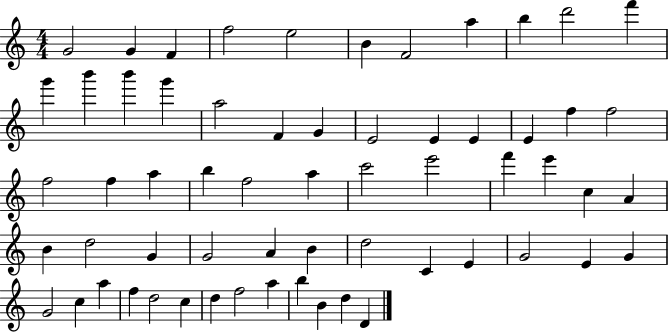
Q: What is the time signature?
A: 4/4